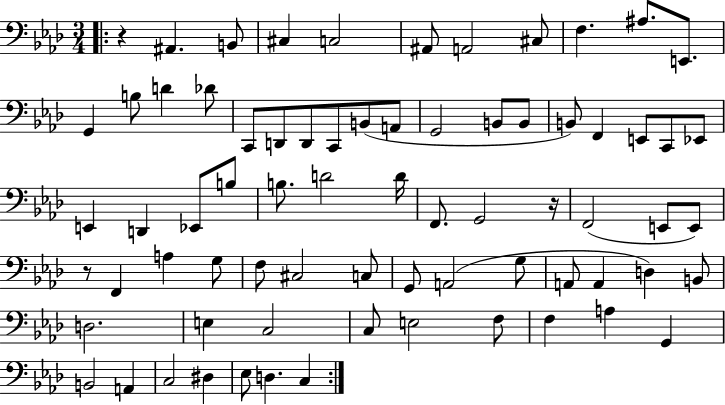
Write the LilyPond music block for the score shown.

{
  \clef bass
  \numericTimeSignature
  \time 3/4
  \key aes \major
  \repeat volta 2 { \bar ".|:" r4 ais,4. b,8 | cis4 c2 | ais,8 a,2 cis8 | f4. ais8. e,8. | \break g,4 b8 d'4 des'8 | c,8 d,8 d,8 c,8 b,8( a,8 | g,2 b,8 b,8 | b,8) f,4 e,8 c,8 ees,8 | \break e,4 d,4 ees,8 b8 | b8. d'2 d'16 | f,8. g,2 r16 | f,2( e,8 e,8) | \break r8 f,4 a4 g8 | f8 cis2 c8 | g,8 a,2( g8 | a,8 a,4 d4) b,8 | \break d2. | e4 c2 | c8 e2 f8 | f4 a4 g,4 | \break b,2 a,4 | c2 dis4 | ees8 d4. c4 | }
}